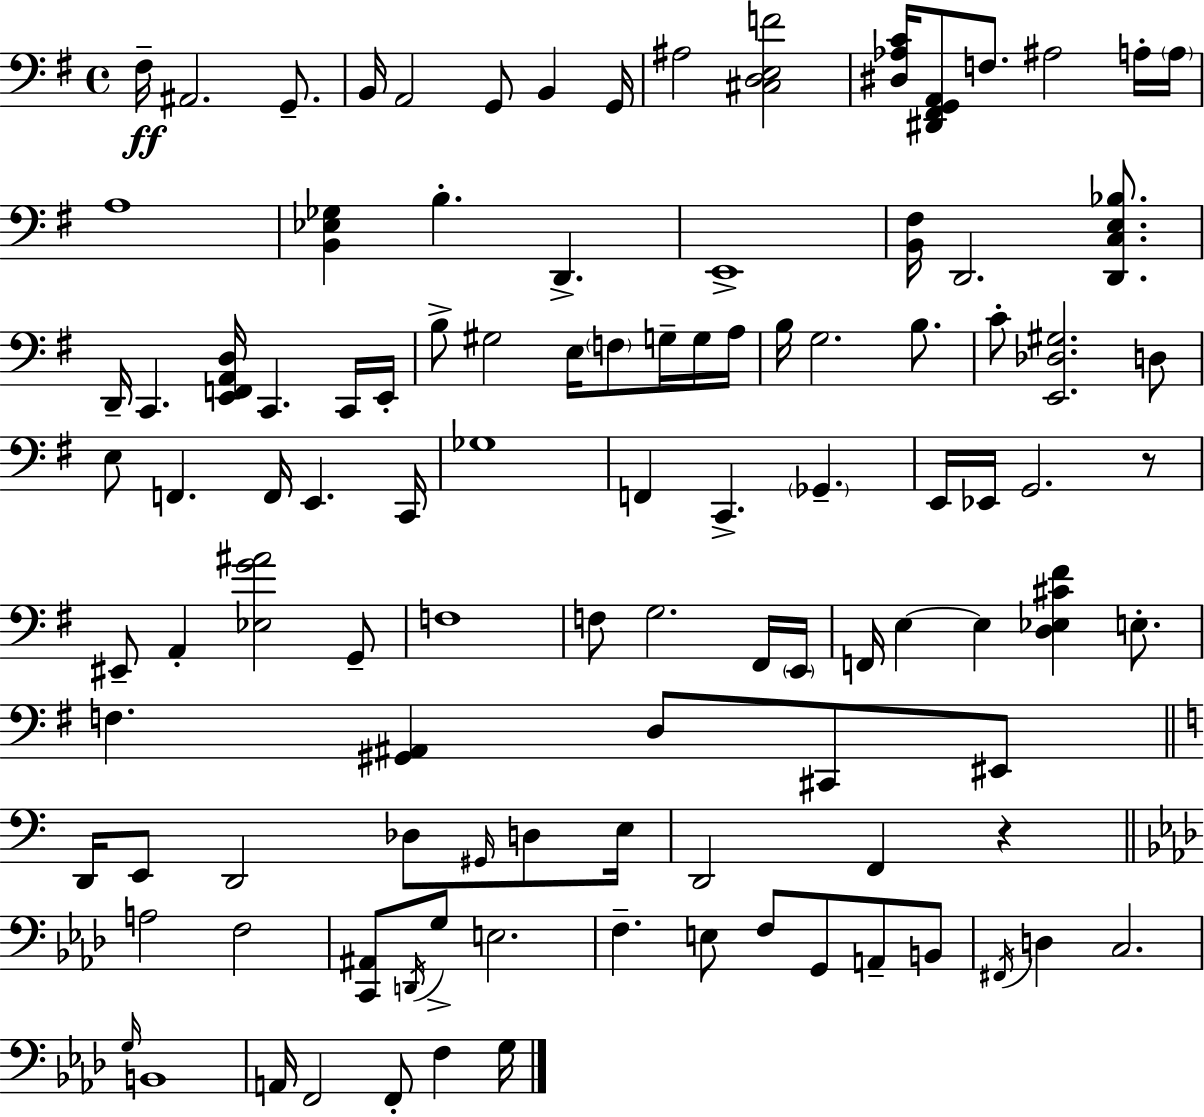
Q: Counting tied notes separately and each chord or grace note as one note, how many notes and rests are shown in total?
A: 107